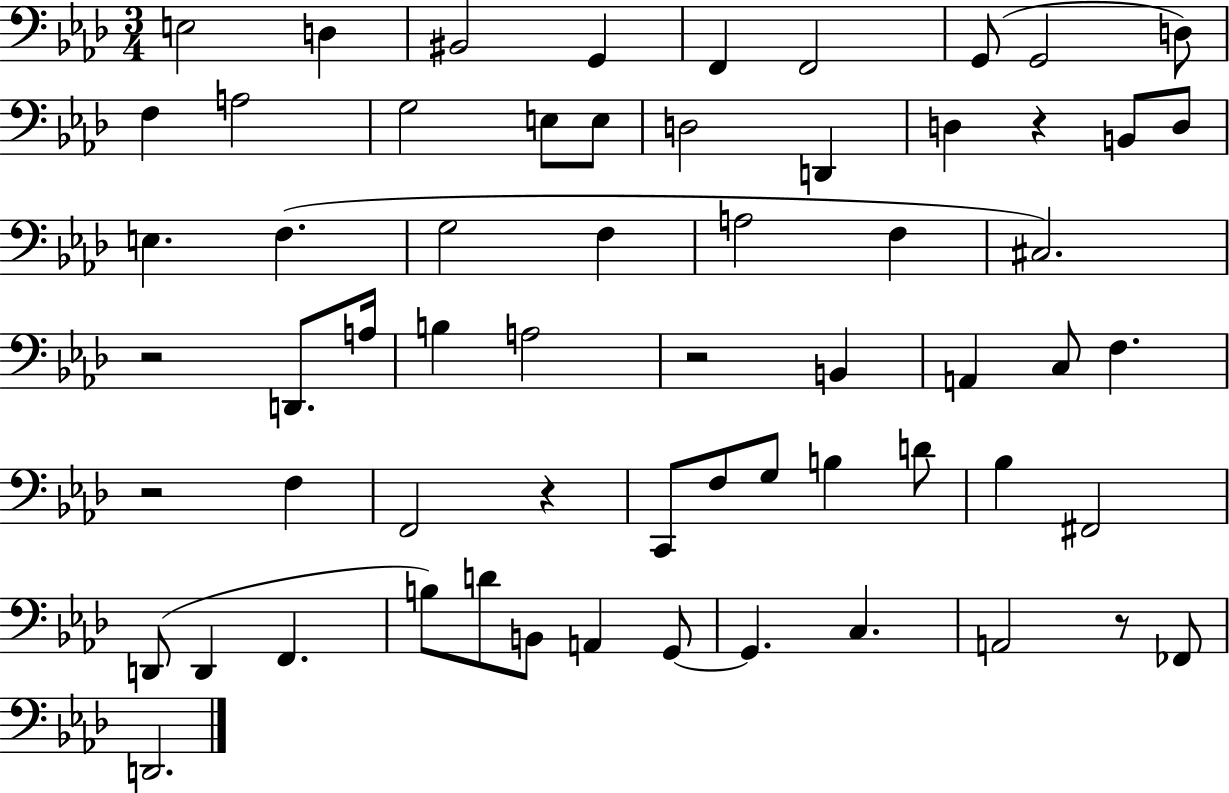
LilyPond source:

{
  \clef bass
  \numericTimeSignature
  \time 3/4
  \key aes \major
  e2 d4 | bis,2 g,4 | f,4 f,2 | g,8( g,2 d8) | \break f4 a2 | g2 e8 e8 | d2 d,4 | d4 r4 b,8 d8 | \break e4. f4.( | g2 f4 | a2 f4 | cis2.) | \break r2 d,8. a16 | b4 a2 | r2 b,4 | a,4 c8 f4. | \break r2 f4 | f,2 r4 | c,8 f8 g8 b4 d'8 | bes4 fis,2 | \break d,8( d,4 f,4. | b8) d'8 b,8 a,4 g,8~ | g,4. c4. | a,2 r8 fes,8 | \break d,2. | \bar "|."
}